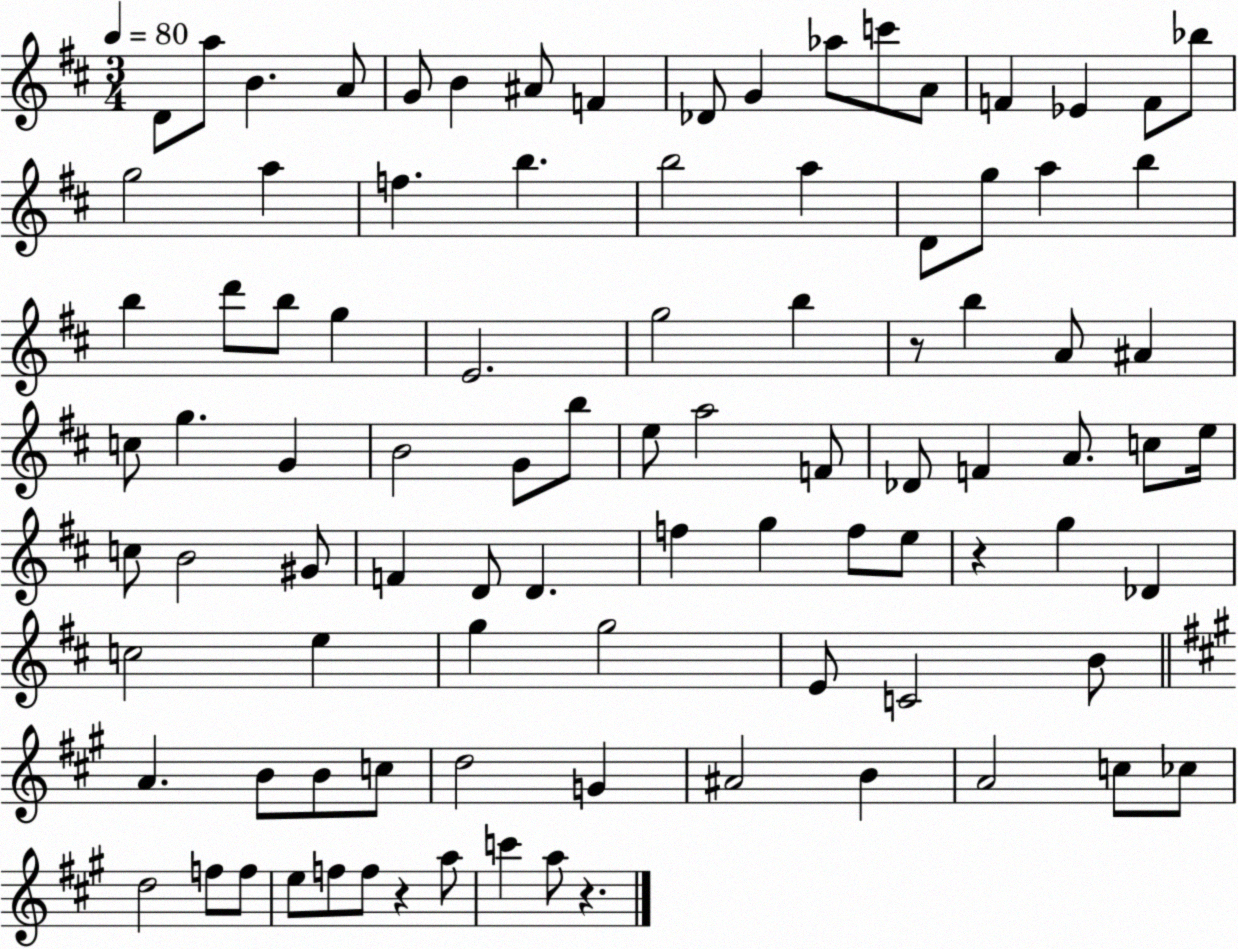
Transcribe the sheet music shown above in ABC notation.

X:1
T:
M:3/4
L:1/8
Q:1/4=80
K:D
D a B3 A | G B2 ^A =F2 | _D G2 _a =c' =A | =F2 _E2 =F _b |
g4 a2 | =f3 b3 | b4 a2 | D g a2 b2 |
b2 d' b g2 | E6 | g4 b2 | z b2 A ^A2 |
=c g3 G2 | B4 G b | e a4 =F | _D =F2 A3/2 =c e/2 |
=c B4 ^G | =F2 D D3 | =f2 g2 =f e | z2 g2 _D2 |
=c4 e2 | g2 g4 | E =C4 B ||
K:A
A3 B B =c | d4 =G2 | ^A4 B2 | A4 =c _c |
d4 =f =f | e =f =f z2 a | =c'2 a z3 |]